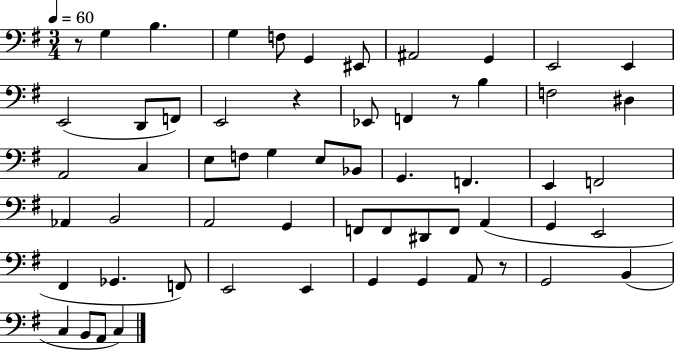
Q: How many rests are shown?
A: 4